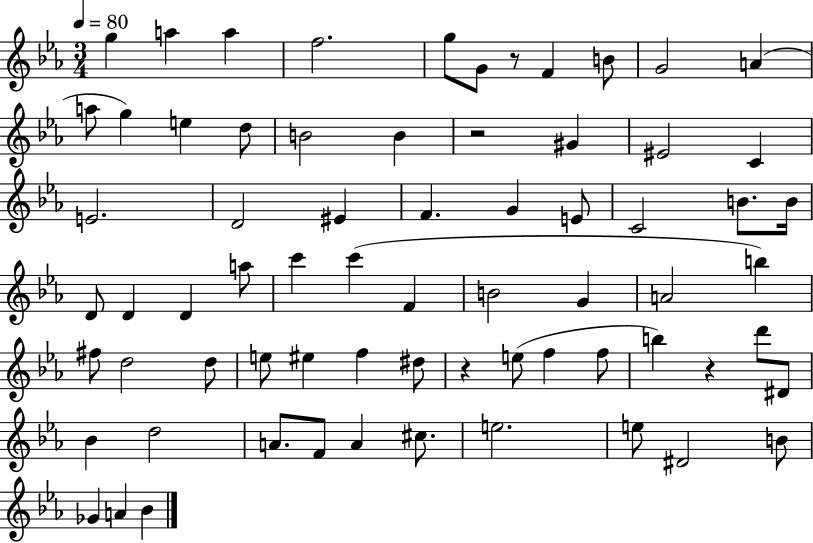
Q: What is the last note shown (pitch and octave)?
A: Bb4